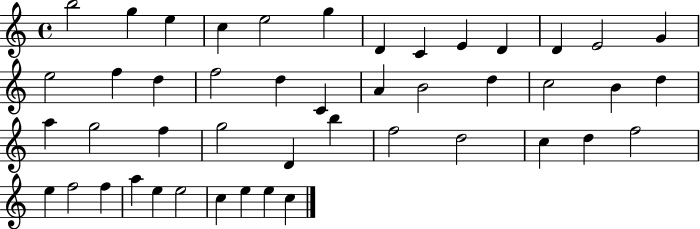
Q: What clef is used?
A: treble